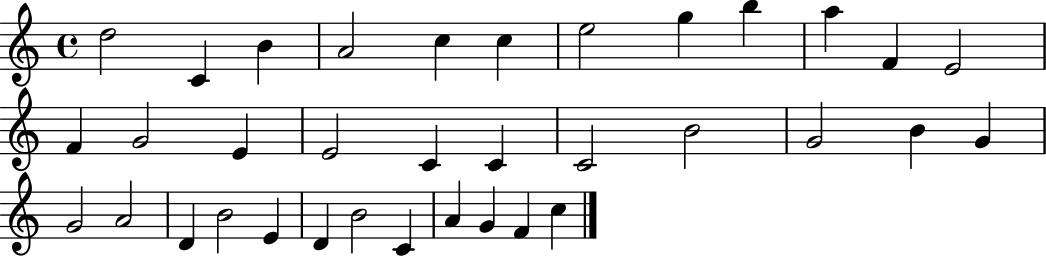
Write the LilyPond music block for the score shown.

{
  \clef treble
  \time 4/4
  \defaultTimeSignature
  \key c \major
  d''2 c'4 b'4 | a'2 c''4 c''4 | e''2 g''4 b''4 | a''4 f'4 e'2 | \break f'4 g'2 e'4 | e'2 c'4 c'4 | c'2 b'2 | g'2 b'4 g'4 | \break g'2 a'2 | d'4 b'2 e'4 | d'4 b'2 c'4 | a'4 g'4 f'4 c''4 | \break \bar "|."
}